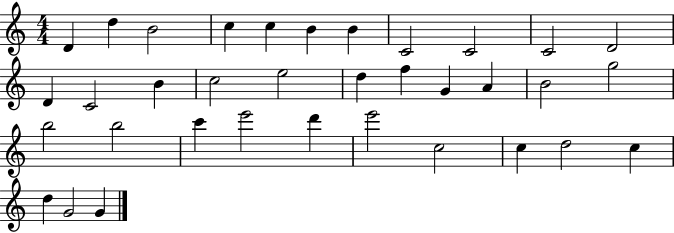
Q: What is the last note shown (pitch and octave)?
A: G4